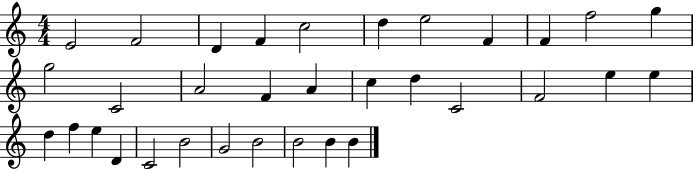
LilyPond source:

{
  \clef treble
  \numericTimeSignature
  \time 4/4
  \key c \major
  e'2 f'2 | d'4 f'4 c''2 | d''4 e''2 f'4 | f'4 f''2 g''4 | \break g''2 c'2 | a'2 f'4 a'4 | c''4 d''4 c'2 | f'2 e''4 e''4 | \break d''4 f''4 e''4 d'4 | c'2 b'2 | g'2 b'2 | b'2 b'4 b'4 | \break \bar "|."
}